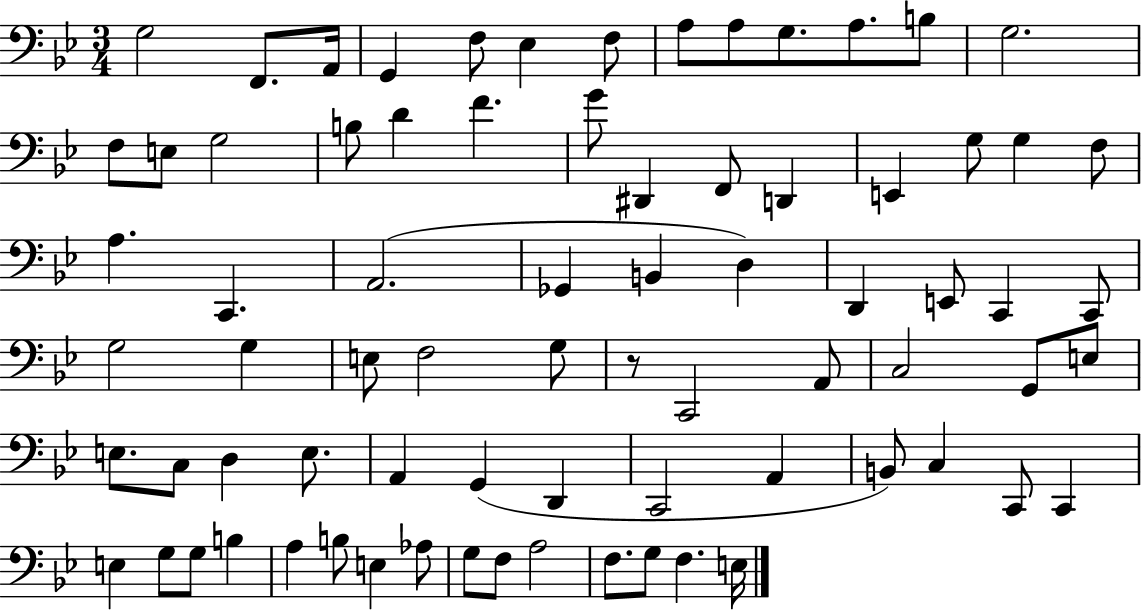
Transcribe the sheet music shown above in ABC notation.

X:1
T:
M:3/4
L:1/8
K:Bb clef=bass
G,4 F,,3/2 A,,/2 | G,,2 F, E,2 F, | A, A, G,3/2 A,3/2 =B, | G,6 |
F, =E, G,4 | =B, D2 F3 | G ^D,,2 F,, =D,,2 | =E,,2 G, G,2 F, |
A,3 C,,3 | (A,,6 | _G,,2 =B,,2 D,2) | D,,2 =E,, C,,2 C,, |
G,4 G,2 | =E, F,4 G, | z C,,4 A,, | C,4 G,, =E, |
=E,3/2 C, D,2 =E,3/2 | A,,2 (G,,2 D,,2 | C,,4 A,,2 | =B,,) C,2 C,, C,,2 |
=E,2 G, G, =B,2 | A,2 =B, =E,2 _A, | G, F, A,4 | F,3/2 G, F,3 =E,/2 |]